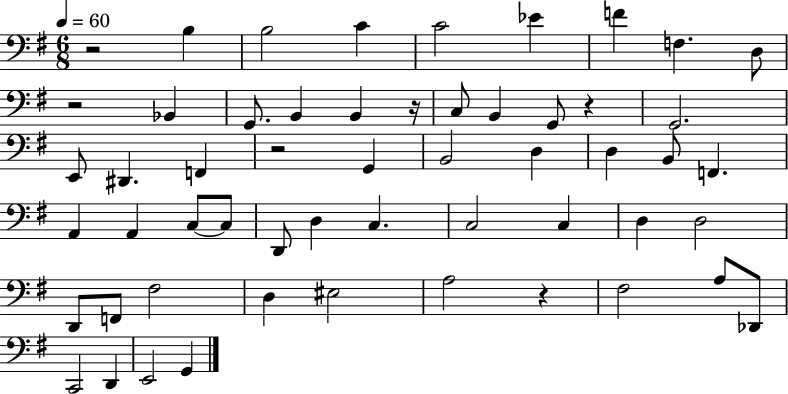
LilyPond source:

{
  \clef bass
  \numericTimeSignature
  \time 6/8
  \key g \major
  \tempo 4 = 60
  r2 b4 | b2 c'4 | c'2 ees'4 | f'4 f4. d8 | \break r2 bes,4 | g,8. b,4 b,4 r16 | c8 b,4 g,8 r4 | g,2. | \break e,8 dis,4. f,4 | r2 g,4 | b,2 d4 | d4 b,8 f,4. | \break a,4 a,4 c8~ c8 | d,8 d4 c4. | c2 c4 | d4 d2 | \break d,8 f,8 fis2 | d4 eis2 | a2 r4 | fis2 a8 des,8 | \break c,2 d,4 | e,2 g,4 | \bar "|."
}